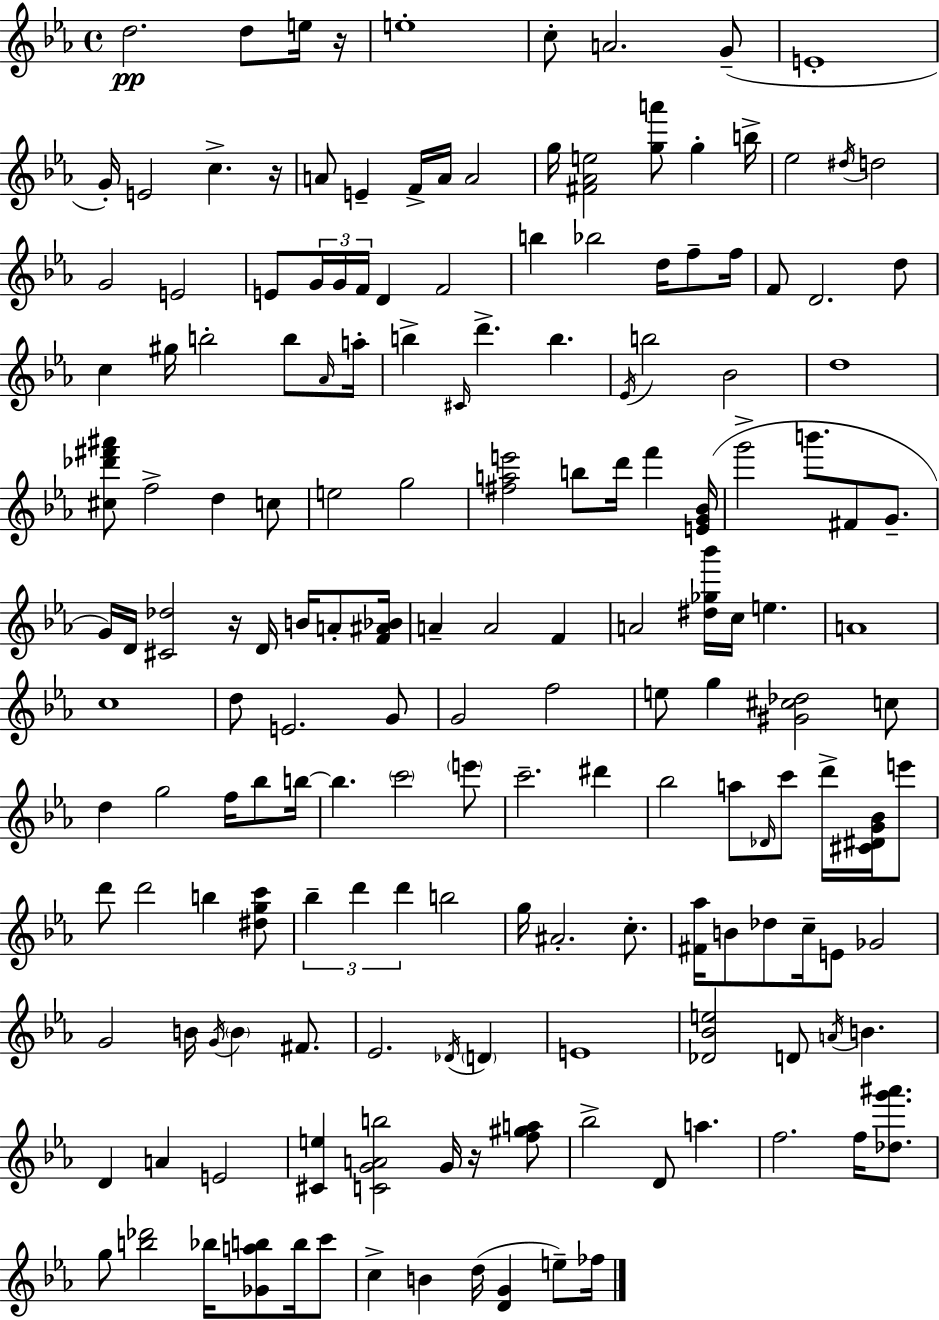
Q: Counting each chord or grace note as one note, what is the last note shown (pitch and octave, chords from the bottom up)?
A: Fb5